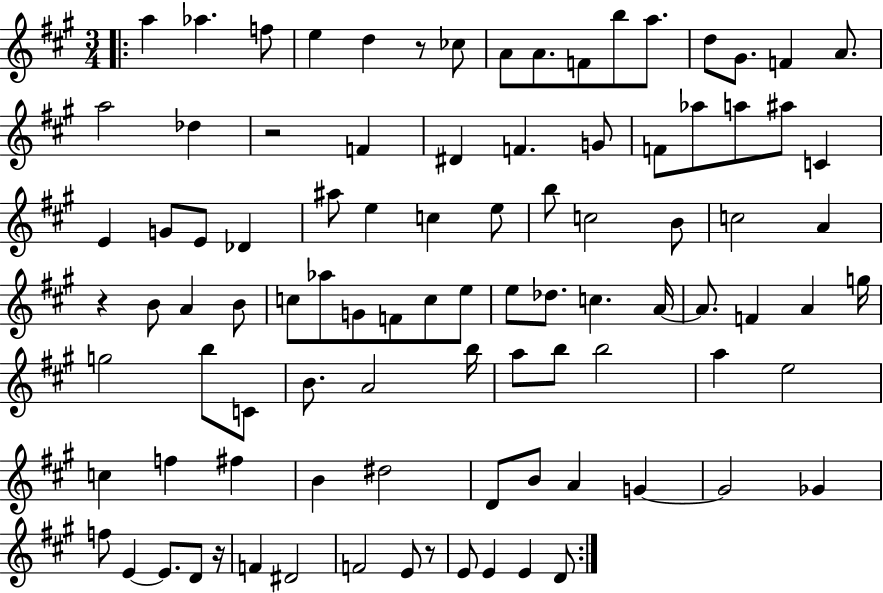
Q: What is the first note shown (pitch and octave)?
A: A5